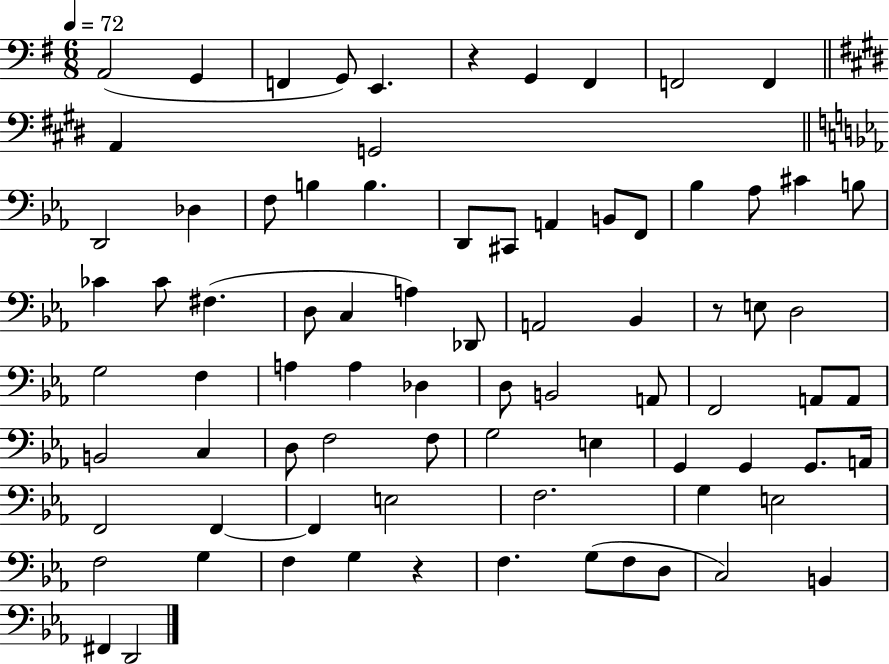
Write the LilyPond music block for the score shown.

{
  \clef bass
  \numericTimeSignature
  \time 6/8
  \key g \major
  \tempo 4 = 72
  a,2( g,4 | f,4 g,8) e,4. | r4 g,4 fis,4 | f,2 f,4 | \break \bar "||" \break \key e \major a,4 g,2 | \bar "||" \break \key ees \major d,2 des4 | f8 b4 b4. | d,8 cis,8 a,4 b,8 f,8 | bes4 aes8 cis'4 b8 | \break ces'4 ces'8 fis4.( | d8 c4 a4) des,8 | a,2 bes,4 | r8 e8 d2 | \break g2 f4 | a4 a4 des4 | d8 b,2 a,8 | f,2 a,8 a,8 | \break b,2 c4 | d8 f2 f8 | g2 e4 | g,4 g,4 g,8. a,16 | \break f,2 f,4~ | f,4 e2 | f2. | g4 e2 | \break f2 g4 | f4 g4 r4 | f4. g8( f8 d8 | c2) b,4 | \break fis,4 d,2 | \bar "|."
}